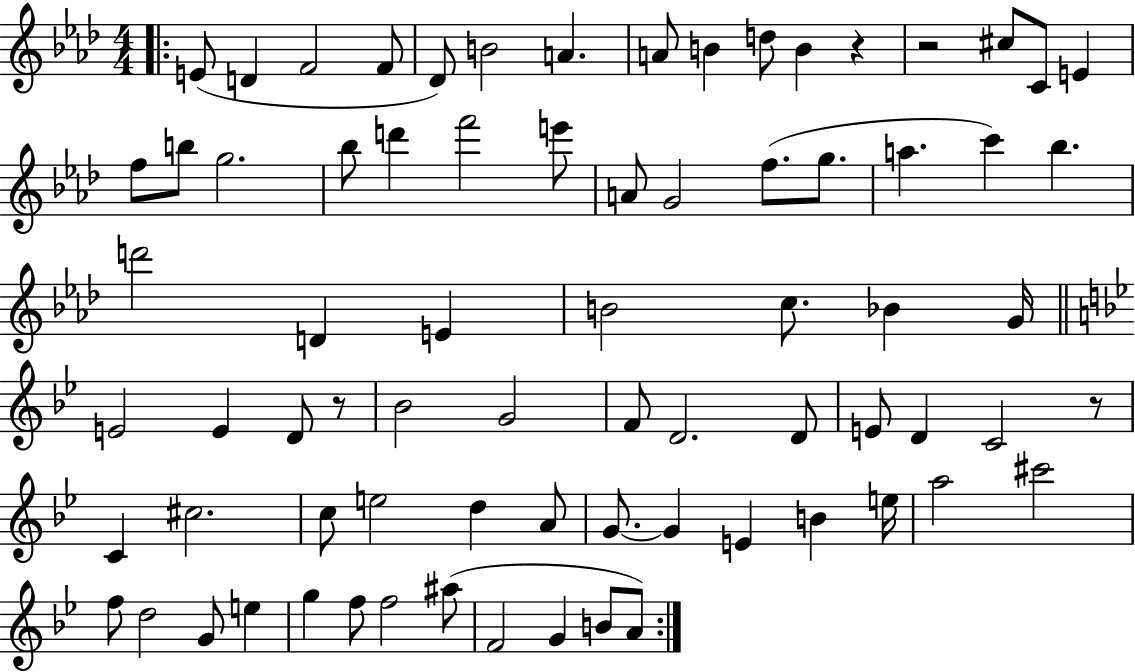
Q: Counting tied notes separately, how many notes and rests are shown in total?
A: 75